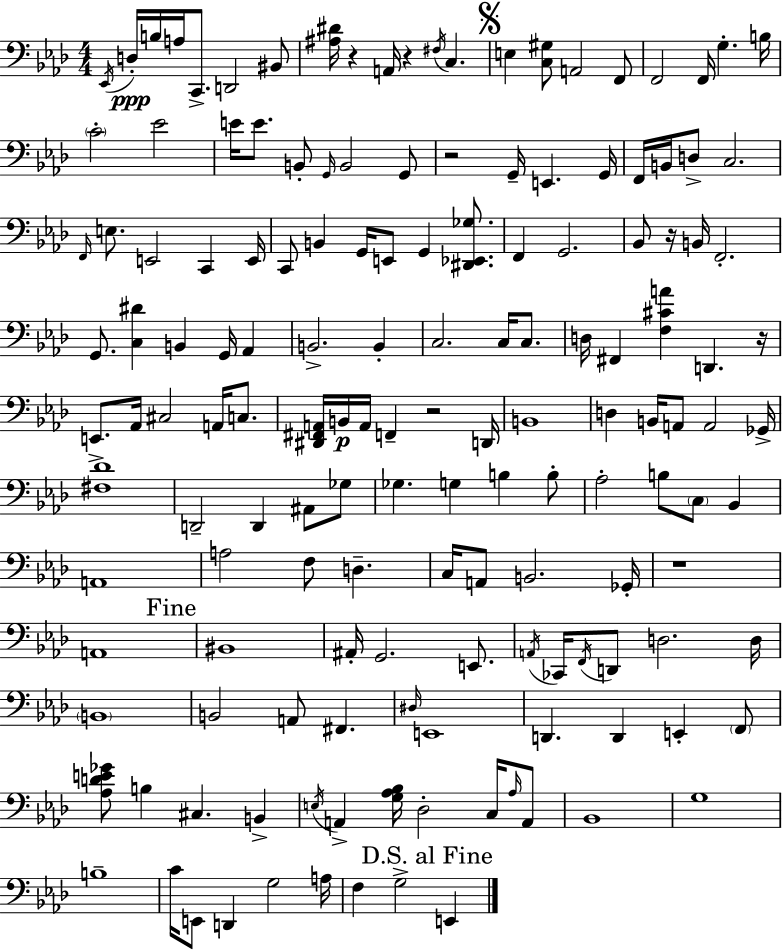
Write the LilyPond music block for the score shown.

{
  \clef bass
  \numericTimeSignature
  \time 4/4
  \key aes \major
  \acciaccatura { ees,16 }\ppp d16-. b16 a16 c,8.-> d,2 bis,8 | <ais dis'>16 r4 a,16 r4 \acciaccatura { fis16 } c4. | \mark \markup { \musicglyph "scripts.segno" } e4 <c gis>8 a,2 f,8 | f,2 f,16 g4.-. b16 | \break \parenthesize c'2-. ees'2 | e'16 e'8. b,8-. \grace { g,16 } b,2 g,8 | r2 g,16-- e,4. g,16 | f,16 b,16 d8-> c2. | \break \grace { f,16 } e8. e,2 c,4 e,16 | c,8 b,4 g,16 e,8 g,4 <dis, ees, ges>8. | f,4 g,2. | bes,8 r16 b,16 f,2.-. | \break g,8. <c dis'>4 b,4 g,16 aes,4 | b,2.-> b,4-. | c2. c16 c8. | d16 fis,4 <f cis' a'>4 d,4. r16 | \break e,8.-> aes,16 cis2 a,16 c8. | <dis, fis, a,>16 b,16\p a,16 f,4-- r2 d,16 | b,1 | d4 b,16 a,8 a,2 ges,16-> | \break <fis des'>1 | d,2-- d,4 ais,8 ges8 | ges4. g4 b4 b8-. | aes2-. b8 \parenthesize c8 bes,4 | \break a,1 | a2 f8 d4.-- | c16 a,8 b,2. ges,16-. | r1 | \break a,1 | \once \override Score.RehearsalMark.break-visibility = #begin-of-line-invisible \once \override Score.RehearsalMark.self-alignment-X = #RIGHT \mark "Fine" bis,1 | ais,16-. g,2. e,8. | \acciaccatura { a,16 } ces,16 \acciaccatura { f,16 } d,8 d2. d16 | \break \parenthesize b,1 | b,2 a,8 fis,4. | \grace { dis16 } e,1 | d,4. d,4 e,4-. \parenthesize f,8 | \break <aes d' e' ges'>8 b4 cis4. b,4-> | \acciaccatura { e16 } a,4-> <g aes bes>16 des2-. c16 \grace { aes16 } a,8 | bes,1 | g1 | \break b1-- | c'16 e,8 d,4 g2 a16 | f4 g2-> e,4 | \once \override Score.RehearsalMark.break-visibility = #begin-of-line-invisible \once \override Score.RehearsalMark.self-alignment-X = #RIGHT \mark "D.S. al Fine" \bar "|."
}